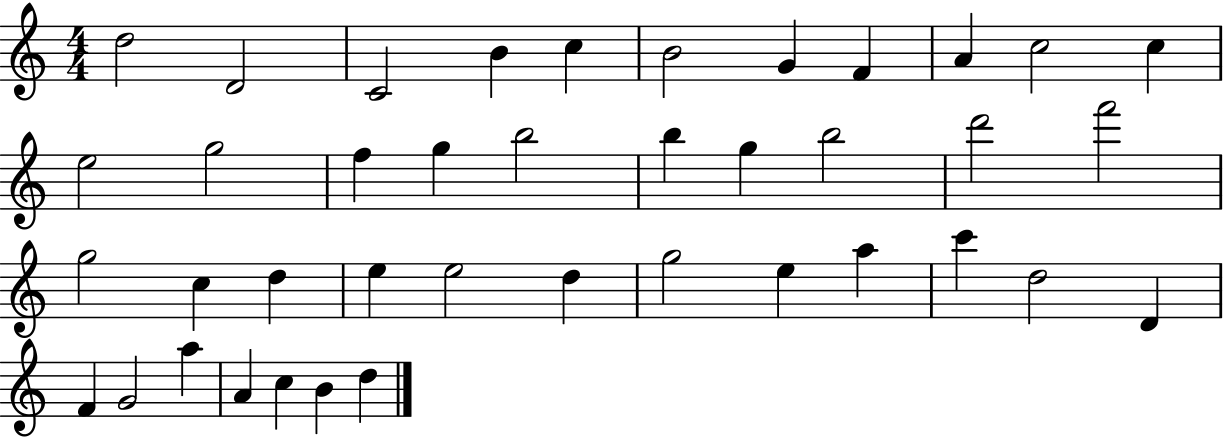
{
  \clef treble
  \numericTimeSignature
  \time 4/4
  \key c \major
  d''2 d'2 | c'2 b'4 c''4 | b'2 g'4 f'4 | a'4 c''2 c''4 | \break e''2 g''2 | f''4 g''4 b''2 | b''4 g''4 b''2 | d'''2 f'''2 | \break g''2 c''4 d''4 | e''4 e''2 d''4 | g''2 e''4 a''4 | c'''4 d''2 d'4 | \break f'4 g'2 a''4 | a'4 c''4 b'4 d''4 | \bar "|."
}